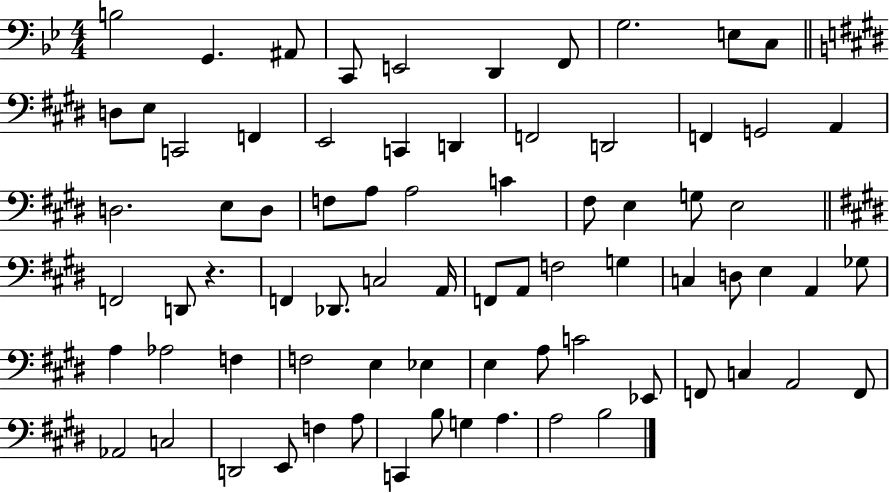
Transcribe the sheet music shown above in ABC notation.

X:1
T:
M:4/4
L:1/8
K:Bb clef=bass
=B,4 G,,3 ^A,, | C,, =E,,4 D,,2 F,, | G,6 =E, C, ||
K:E clef=bass
=D, E, =C,,4 =F,,2 | E,,4 =C,,2 =D,,2 | =F,,4 =D,,4 | =F,,2 =G,,4 A,,2 |
=D,6 E, =D, | =F, A, A,4 =C2 | F, E,2 =G, E,4 ||
K:E clef=bass
=F,,4 =D,, z3 | =F,,2 _D,,3/2 =C,4 A,,/2 | =F,, A,, =F,4 =G,2 | =C,2 =D, E,2 A,,2 _G, |
A,2 _A,4 =F,2 | =F,4 E,2 _E,2 | E,2 A, =C4 _E,, | =F,, =C,2 A,,4 =F,, |
_A,,4 =C,4 | =D,,4 E,, =F,2 A, | =C,,2 B, =G,2 A,3 | A,4 B,4 |]